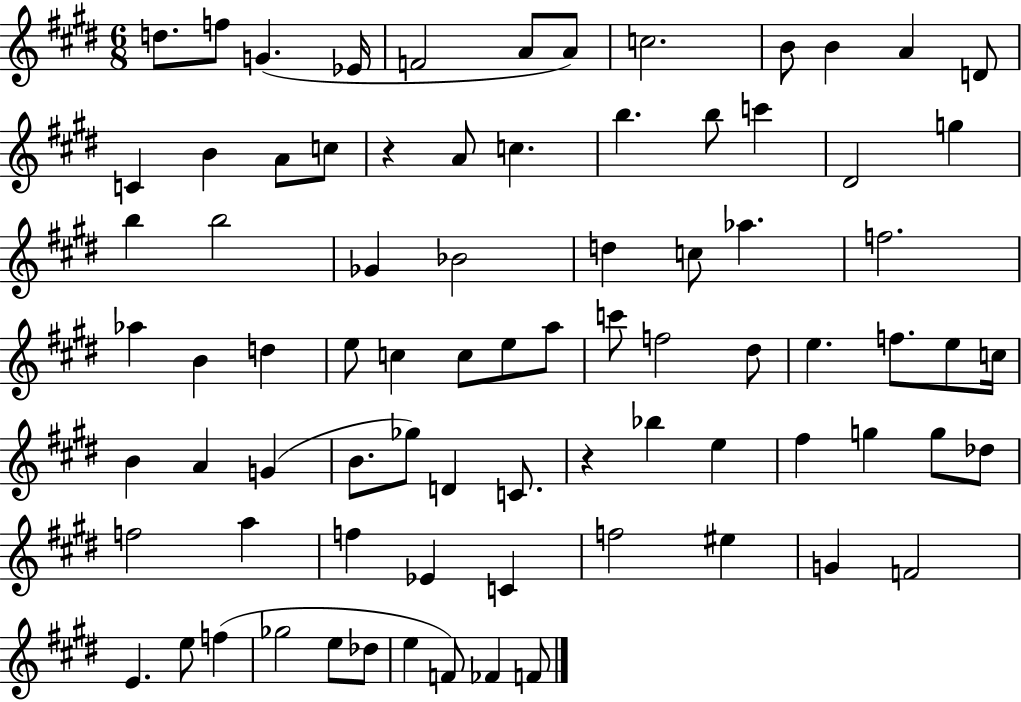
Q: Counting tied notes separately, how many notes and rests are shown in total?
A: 80